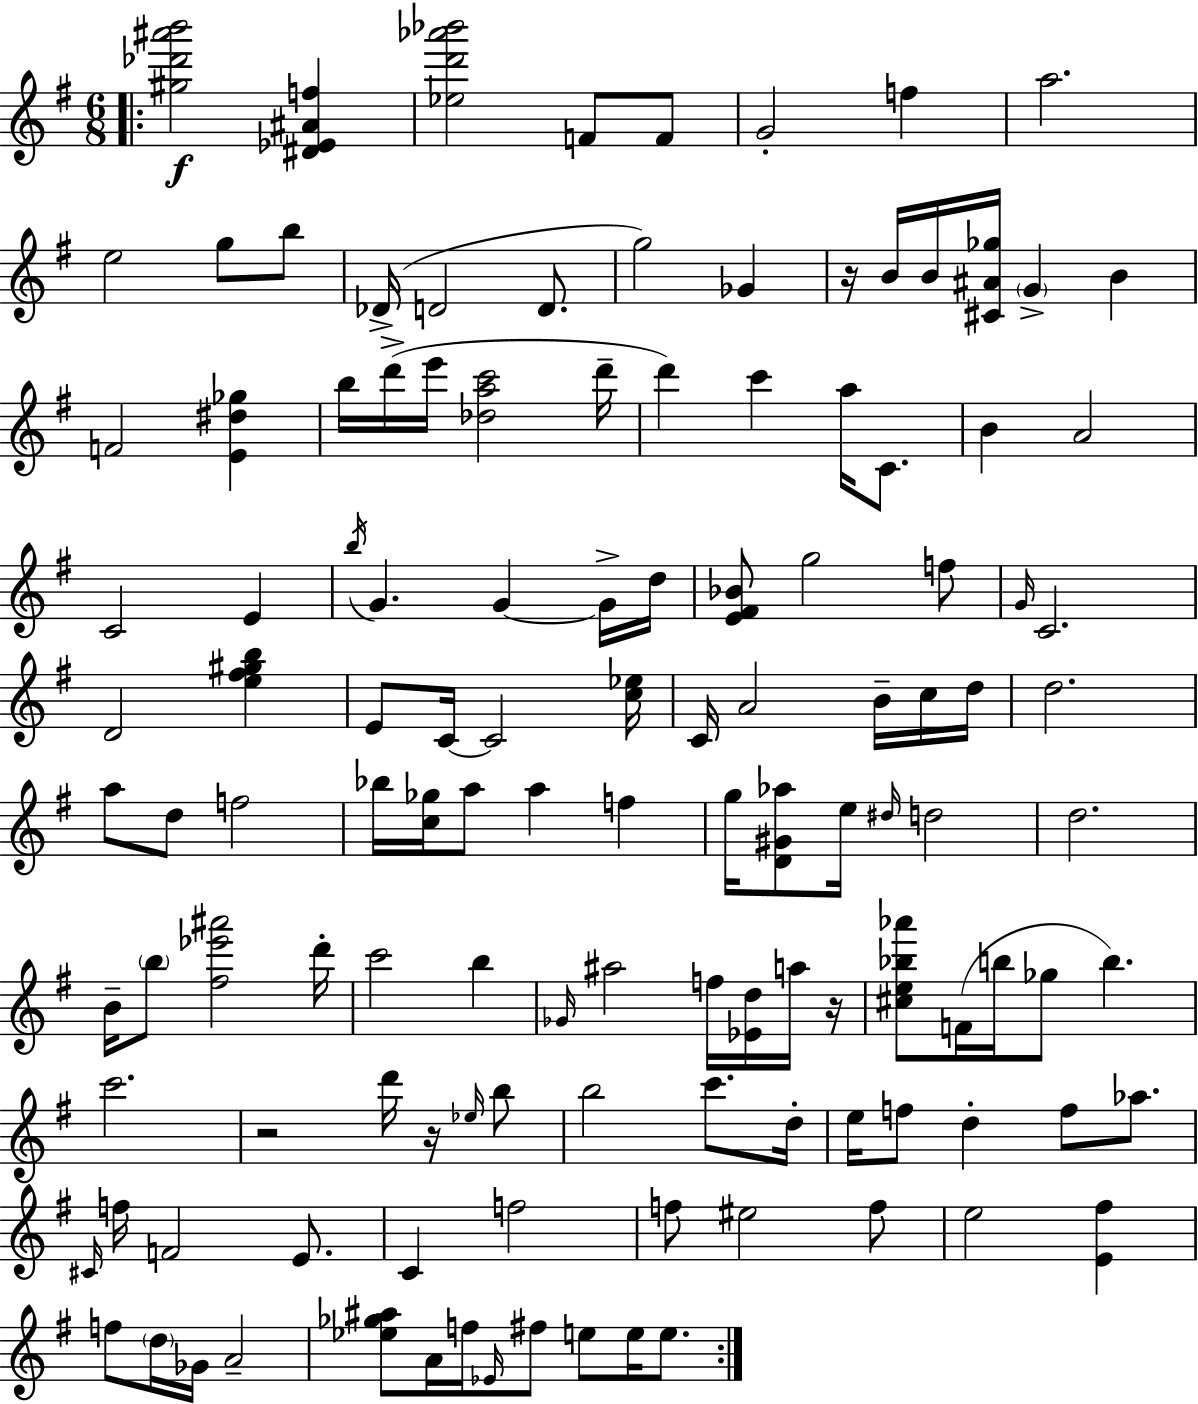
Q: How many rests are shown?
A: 4